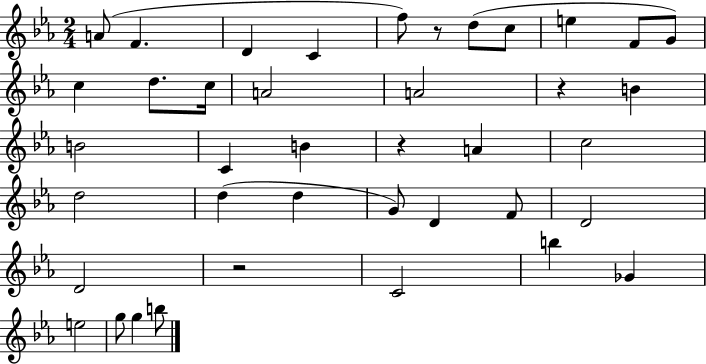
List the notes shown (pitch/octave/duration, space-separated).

A4/e F4/q. D4/q C4/q F5/e R/e D5/e C5/e E5/q F4/e G4/e C5/q D5/e. C5/s A4/h A4/h R/q B4/q B4/h C4/q B4/q R/q A4/q C5/h D5/h D5/q D5/q G4/e D4/q F4/e D4/h D4/h R/h C4/h B5/q Gb4/q E5/h G5/e G5/q B5/e